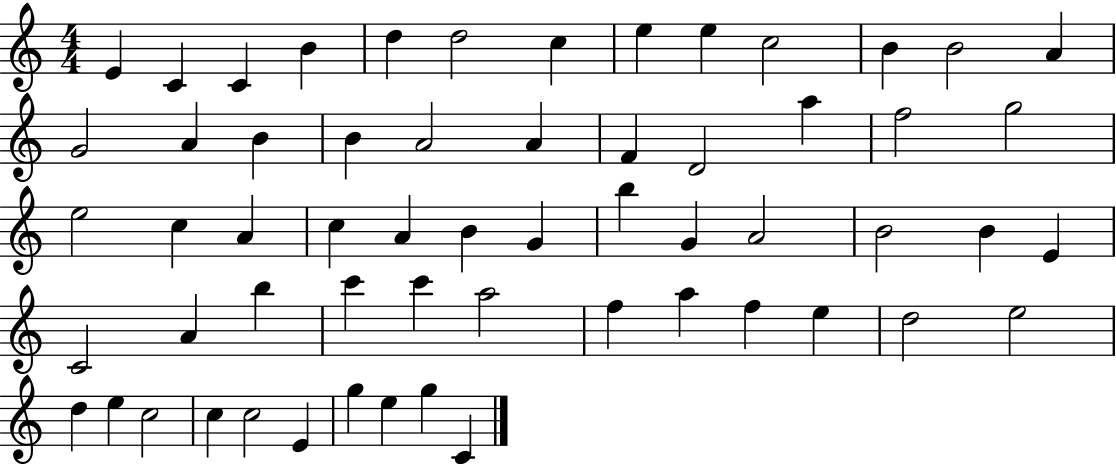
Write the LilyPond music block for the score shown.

{
  \clef treble
  \numericTimeSignature
  \time 4/4
  \key c \major
  e'4 c'4 c'4 b'4 | d''4 d''2 c''4 | e''4 e''4 c''2 | b'4 b'2 a'4 | \break g'2 a'4 b'4 | b'4 a'2 a'4 | f'4 d'2 a''4 | f''2 g''2 | \break e''2 c''4 a'4 | c''4 a'4 b'4 g'4 | b''4 g'4 a'2 | b'2 b'4 e'4 | \break c'2 a'4 b''4 | c'''4 c'''4 a''2 | f''4 a''4 f''4 e''4 | d''2 e''2 | \break d''4 e''4 c''2 | c''4 c''2 e'4 | g''4 e''4 g''4 c'4 | \bar "|."
}